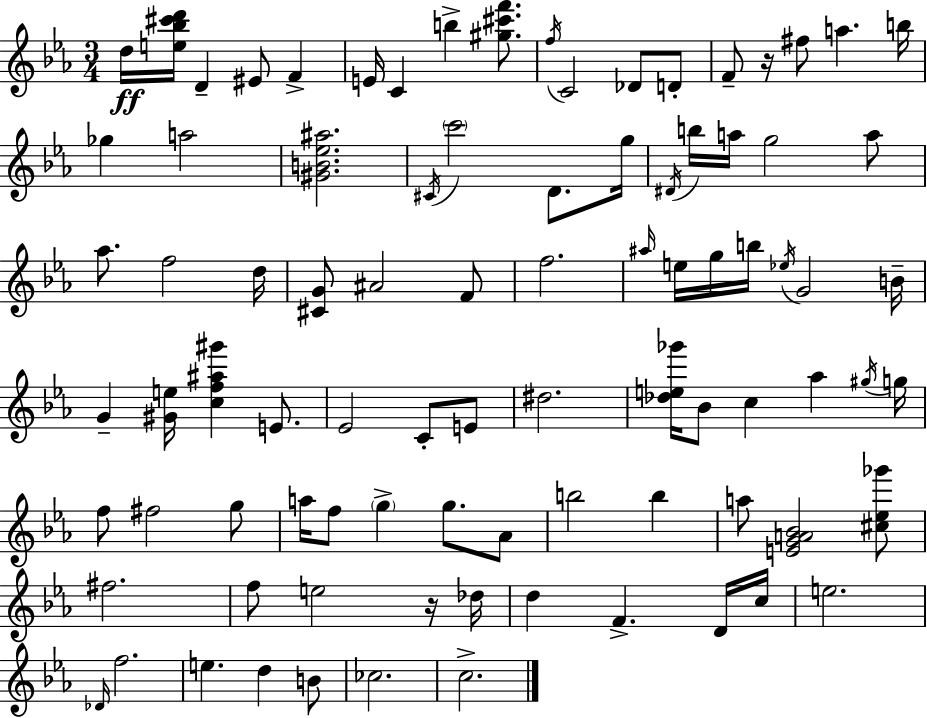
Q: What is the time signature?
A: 3/4